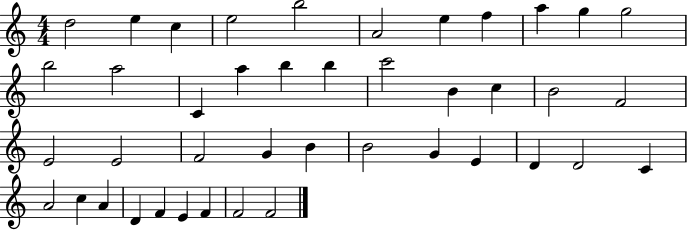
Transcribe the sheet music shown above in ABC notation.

X:1
T:
M:4/4
L:1/8
K:C
d4 e2 c2 | e4 b4 | A4 e2 f2 | a2 g2 g4 |
b4 a4 | C2 a2 b2 b2 | c'4 B2 c2 | B4 F4 |
E4 E4 | F4 G2 B2 | B4 G2 E2 | D2 D4 C2 |
A4 c2 A2 | D2 F2 E2 F2 | F4 F4 |]